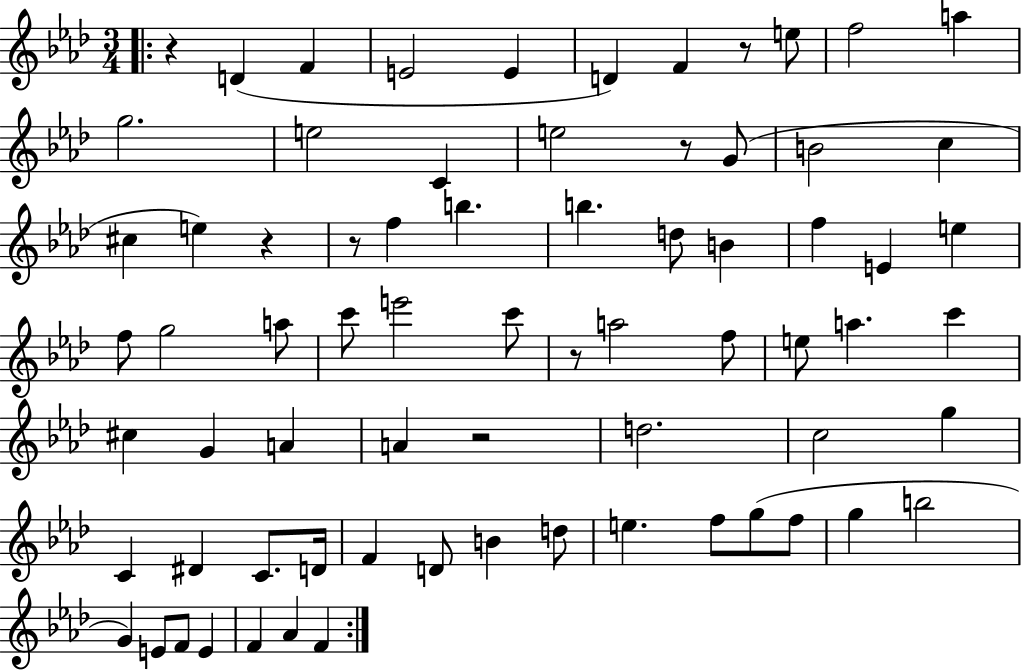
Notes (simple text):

R/q D4/q F4/q E4/h E4/q D4/q F4/q R/e E5/e F5/h A5/q G5/h. E5/h C4/q E5/h R/e G4/e B4/h C5/q C#5/q E5/q R/q R/e F5/q B5/q. B5/q. D5/e B4/q F5/q E4/q E5/q F5/e G5/h A5/e C6/e E6/h C6/e R/e A5/h F5/e E5/e A5/q. C6/q C#5/q G4/q A4/q A4/q R/h D5/h. C5/h G5/q C4/q D#4/q C4/e. D4/s F4/q D4/e B4/q D5/e E5/q. F5/e G5/e F5/e G5/q B5/h G4/q E4/e F4/e E4/q F4/q Ab4/q F4/q